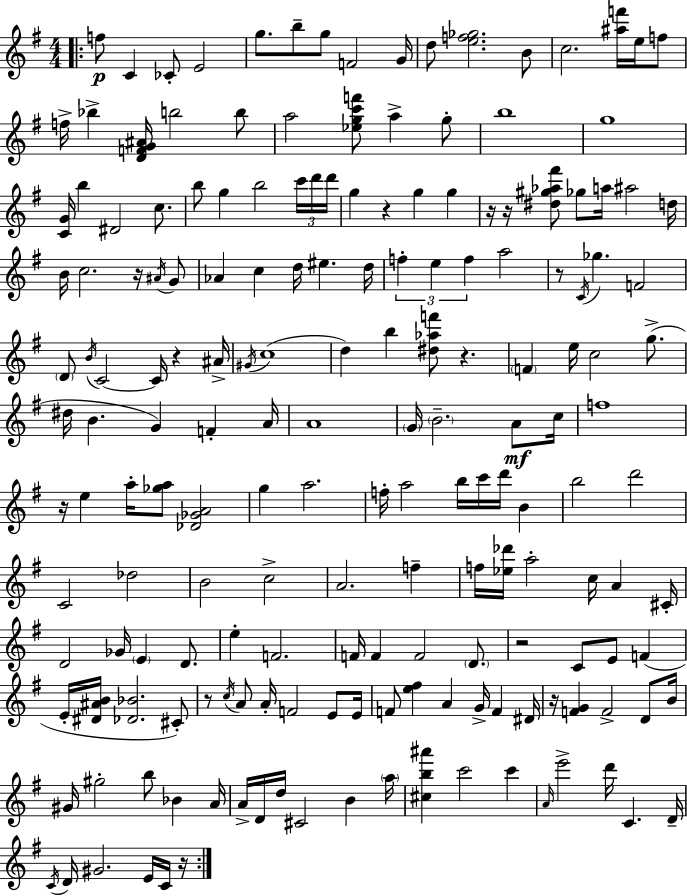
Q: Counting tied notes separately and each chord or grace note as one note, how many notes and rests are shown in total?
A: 181